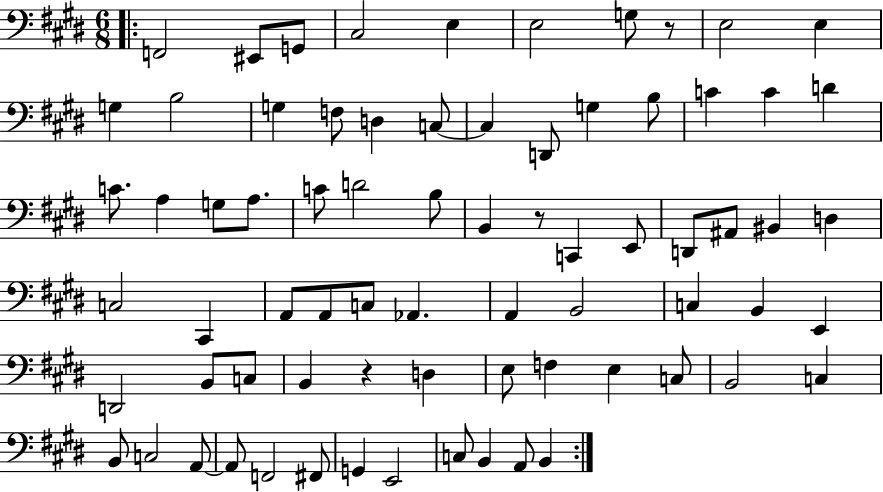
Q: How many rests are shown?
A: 3